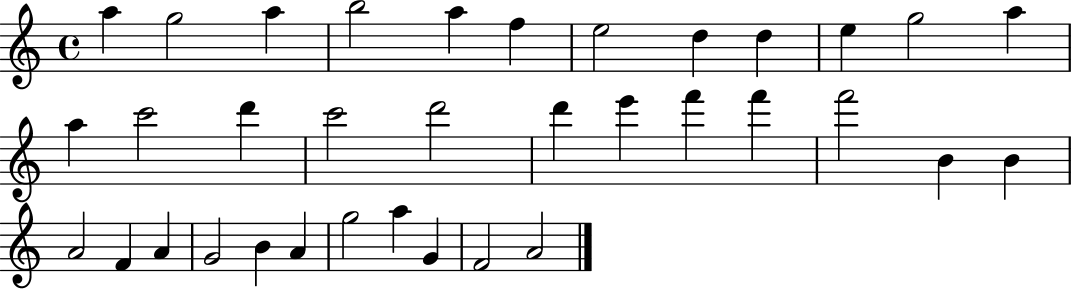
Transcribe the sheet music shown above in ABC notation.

X:1
T:
M:C
L:1/8
K:C
a2 g4 a2 | b4 a2 f2 | e4 d2 d2 | e2 g4 a2 |
a2 c'4 d'2 | c'4 d'4 | d'2 e'2 f'2 f'2 | f'4 B2 B2 |
A4 F2 A2 | G4 B2 A2 | g4 a2 G2 | F4 A4 |]